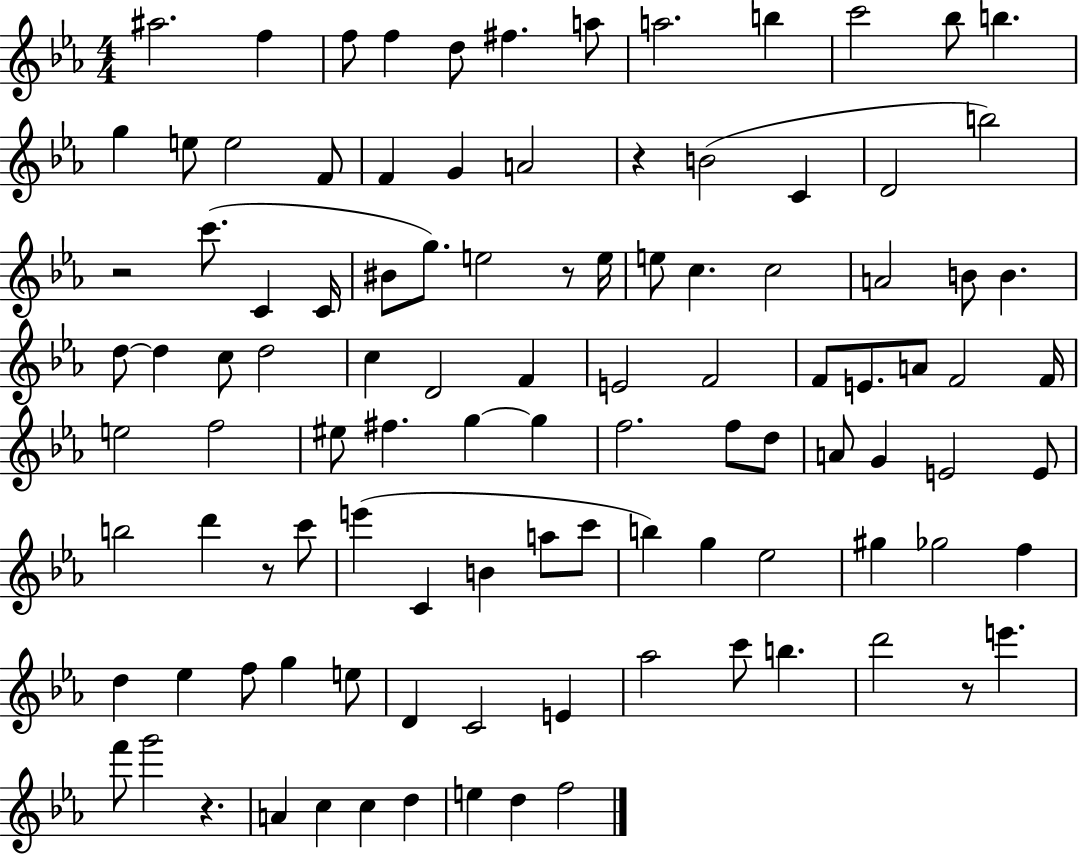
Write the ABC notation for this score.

X:1
T:
M:4/4
L:1/8
K:Eb
^a6 f2 | f f2 d ^f3 =a | =a6 =b2 | c'4 b =b3 |
g2 =e =e4 F | F2 G2 =A4 | z2 (=B4 C2 | D4 =b4) |
z4 (c'3/2 C2 C/2 | ^B g3/2) =e4 z =e/2 | =e c3 c4 | =A4 =B =B3 |
d- d2 c d4 | c2 D4 F2 | =E4 F4 | F =E3/2 =A F4 F/2 |
=e4 f4 | ^e ^f3 g2- g2 | f6 f d | =A G2 =E4 =E |
=b4 d'2 z c' | (=e'2 C2 =B2 =a c' | =b2) g2 e4 | ^g2 _g4 f2 |
d2 e2 f g2 =e | D2 C4 =E2 | a4 c' =b3 | d'4 z =e'3 |
f' g'4 z3 | =A2 c2 c2 d2 | =e2 d2 f4 |]